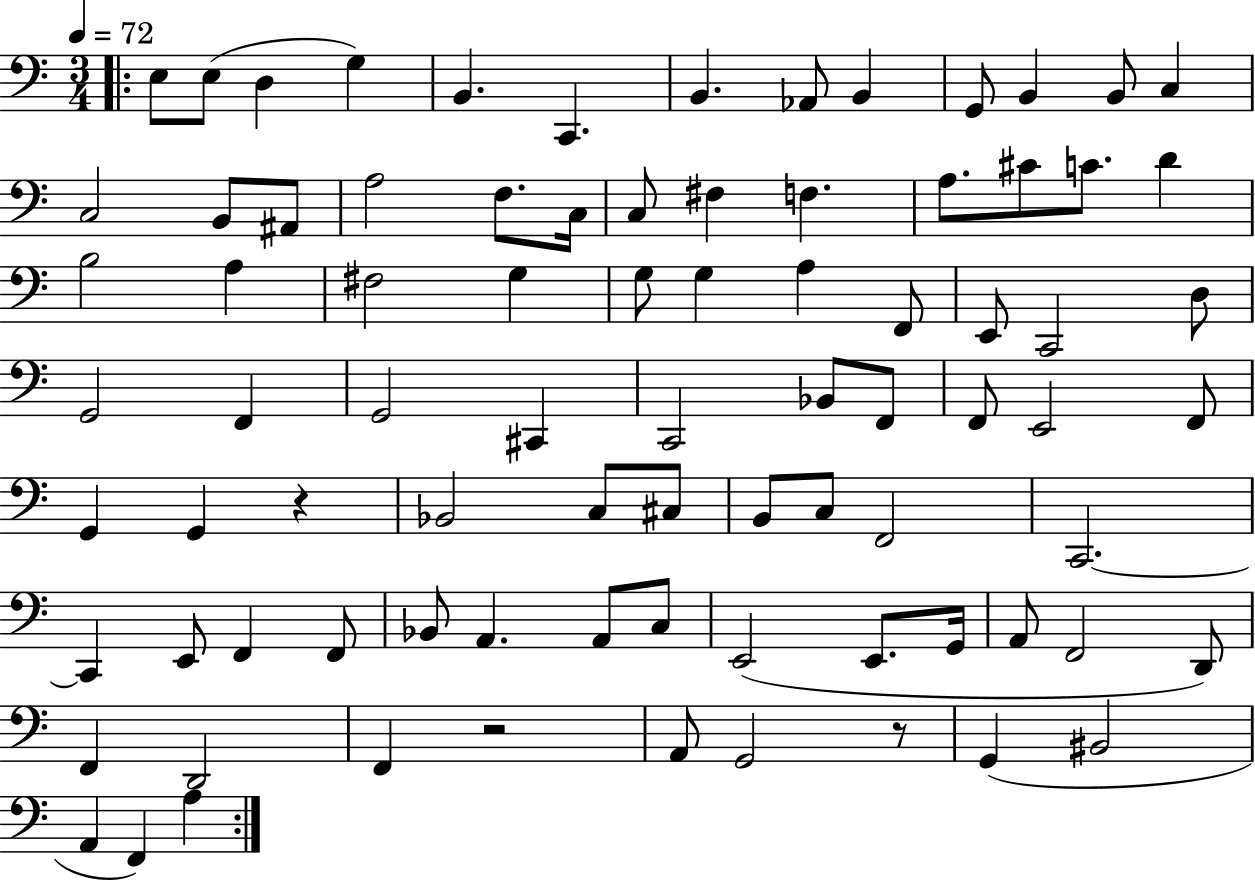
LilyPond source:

{
  \clef bass
  \numericTimeSignature
  \time 3/4
  \key c \major
  \tempo 4 = 72
  \repeat volta 2 { \bar ".|:" e8 e8( d4 g4) | b,4. c,4. | b,4. aes,8 b,4 | g,8 b,4 b,8 c4 | \break c2 b,8 ais,8 | a2 f8. c16 | c8 fis4 f4. | a8. cis'8 c'8. d'4 | \break b2 a4 | fis2 g4 | g8 g4 a4 f,8 | e,8 c,2 d8 | \break g,2 f,4 | g,2 cis,4 | c,2 bes,8 f,8 | f,8 e,2 f,8 | \break g,4 g,4 r4 | bes,2 c8 cis8 | b,8 c8 f,2 | c,2.~ | \break c,4 e,8 f,4 f,8 | bes,8 a,4. a,8 c8 | e,2( e,8. g,16 | a,8 f,2 d,8) | \break f,4 d,2 | f,4 r2 | a,8 g,2 r8 | g,4( bis,2 | \break a,4 f,4) a4 | }
}